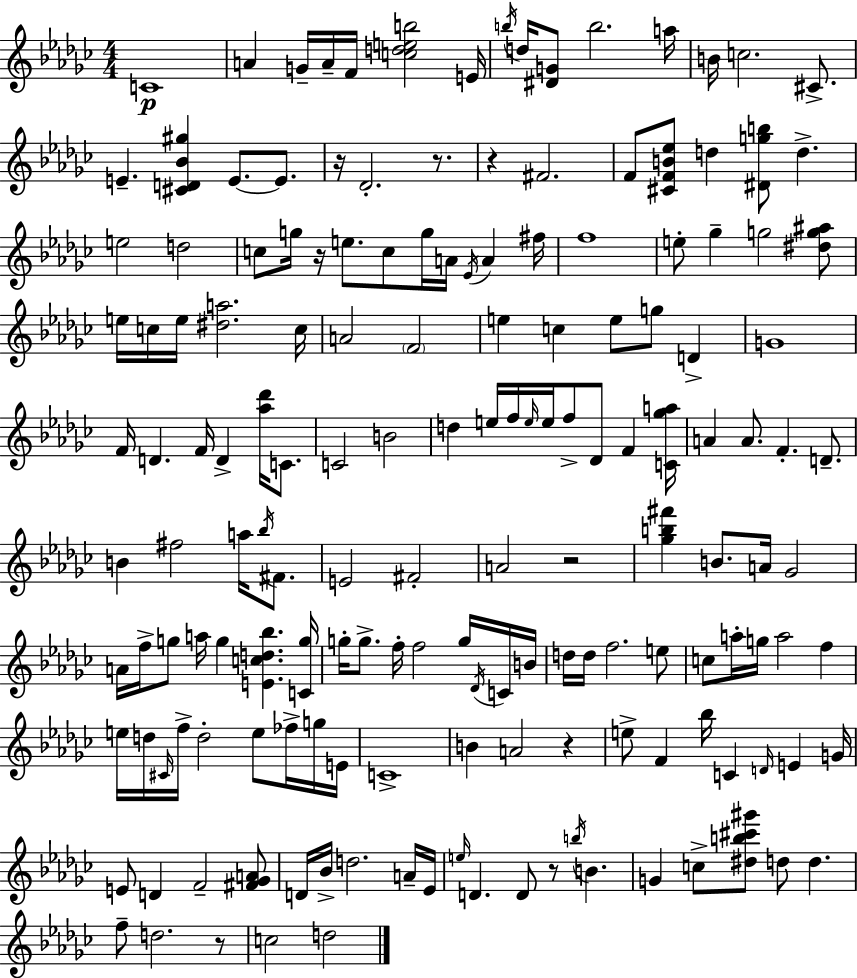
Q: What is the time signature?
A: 4/4